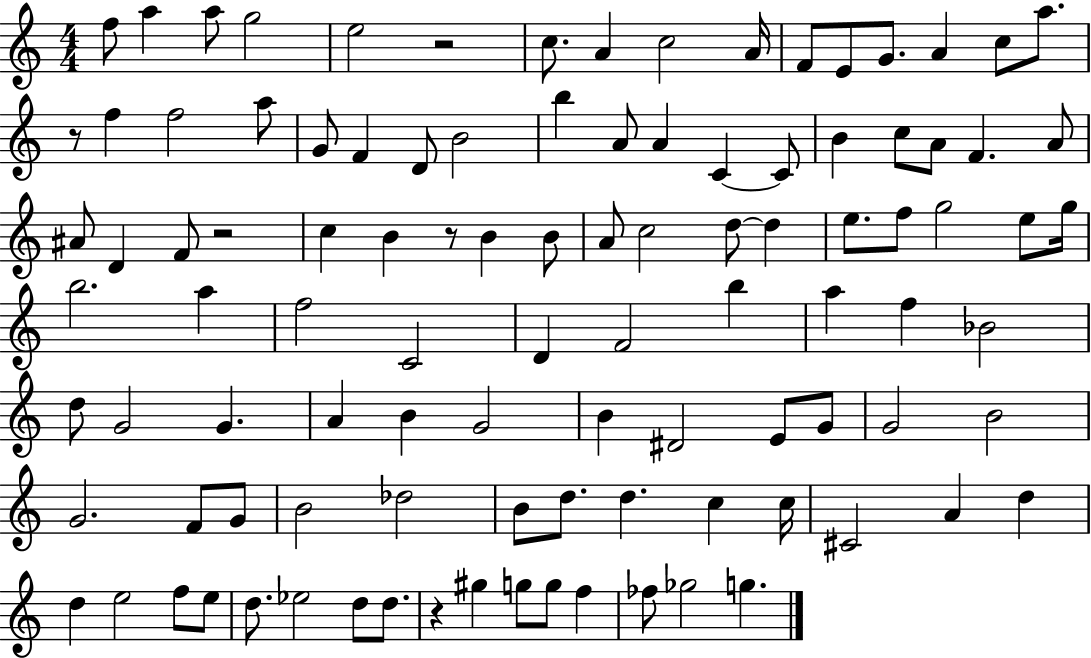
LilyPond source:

{
  \clef treble
  \numericTimeSignature
  \time 4/4
  \key c \major
  f''8 a''4 a''8 g''2 | e''2 r2 | c''8. a'4 c''2 a'16 | f'8 e'8 g'8. a'4 c''8 a''8. | \break r8 f''4 f''2 a''8 | g'8 f'4 d'8 b'2 | b''4 a'8 a'4 c'4~ c'8 | b'4 c''8 a'8 f'4. a'8 | \break ais'8 d'4 f'8 r2 | c''4 b'4 r8 b'4 b'8 | a'8 c''2 d''8~ d''4 | e''8. f''8 g''2 e''8 g''16 | \break b''2. a''4 | f''2 c'2 | d'4 f'2 b''4 | a''4 f''4 bes'2 | \break d''8 g'2 g'4. | a'4 b'4 g'2 | b'4 dis'2 e'8 g'8 | g'2 b'2 | \break g'2. f'8 g'8 | b'2 des''2 | b'8 d''8. d''4. c''4 c''16 | cis'2 a'4 d''4 | \break d''4 e''2 f''8 e''8 | d''8. ees''2 d''8 d''8. | r4 gis''4 g''8 g''8 f''4 | fes''8 ges''2 g''4. | \break \bar "|."
}